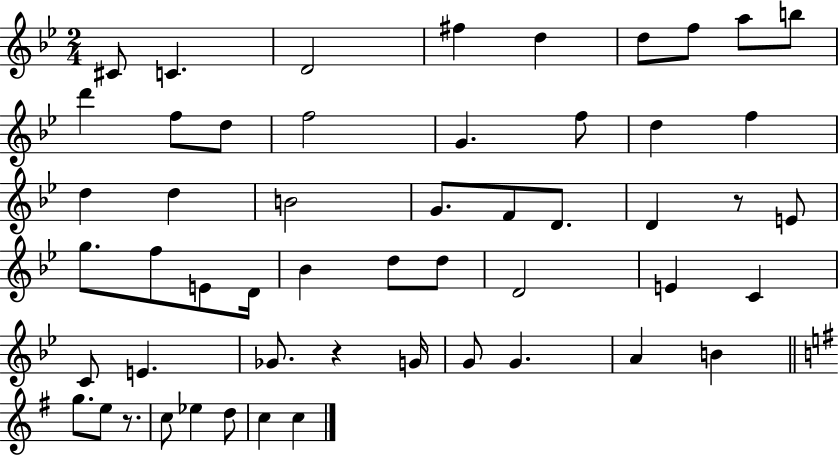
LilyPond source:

{
  \clef treble
  \numericTimeSignature
  \time 2/4
  \key bes \major
  cis'8 c'4. | d'2 | fis''4 d''4 | d''8 f''8 a''8 b''8 | \break d'''4 f''8 d''8 | f''2 | g'4. f''8 | d''4 f''4 | \break d''4 d''4 | b'2 | g'8. f'8 d'8. | d'4 r8 e'8 | \break g''8. f''8 e'8 d'16 | bes'4 d''8 d''8 | d'2 | e'4 c'4 | \break c'8 e'4. | ges'8. r4 g'16 | g'8 g'4. | a'4 b'4 | \break \bar "||" \break \key g \major g''8. e''8 r8. | c''8 ees''4 d''8 | c''4 c''4 | \bar "|."
}